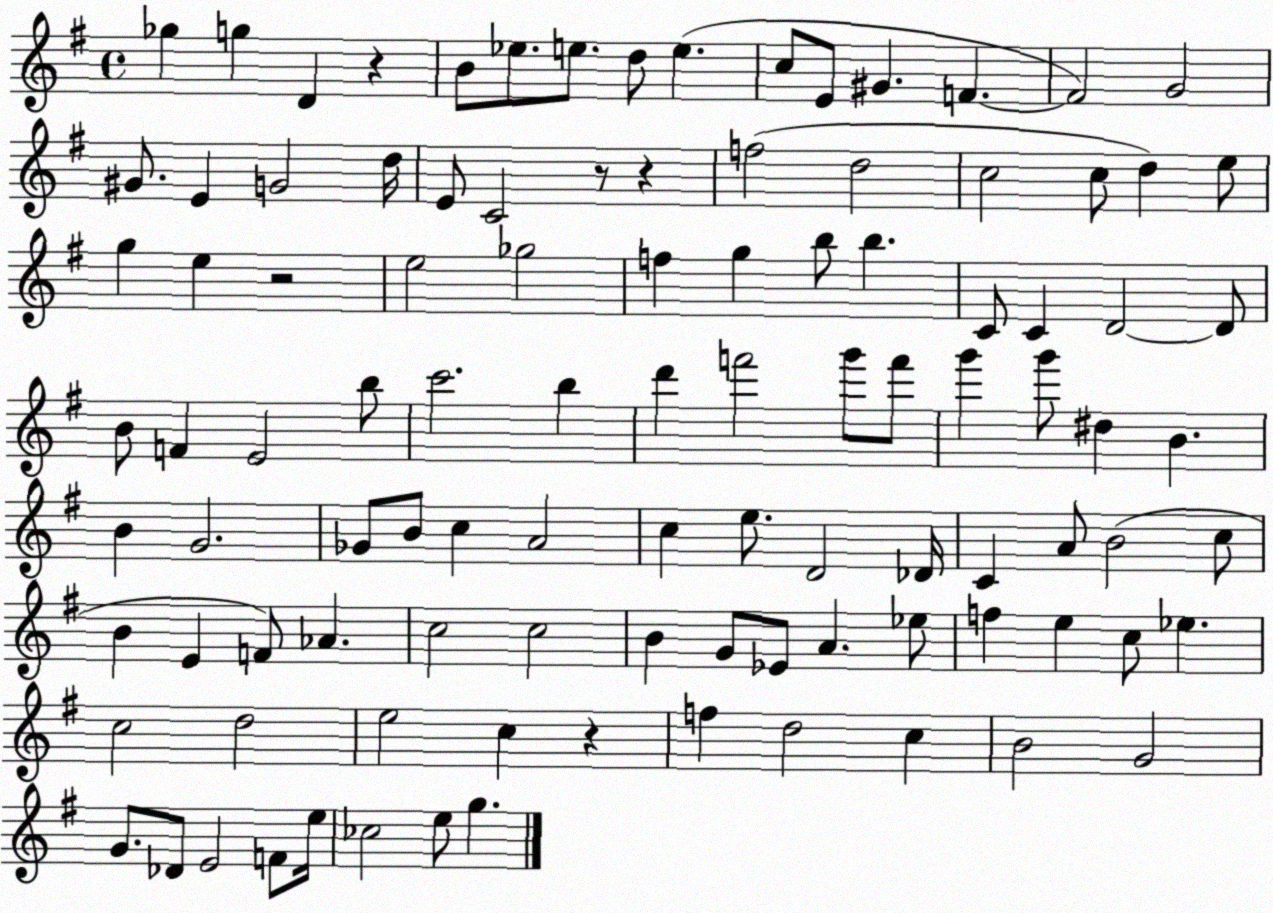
X:1
T:
M:C
L:1/8
K:G
_g2 =g2 D2 z2 | B _e3/2 =e3/2 d (=e3 | c E ^G3 =F3- | =F4) G4 |
^G3/2 E2 =G4 d/2 | E C4 z z2 | (=f4 d4 | c4 c d2) e |
g2 e2 z4 | e4 _g4 | =f2 g2 b b3 | C C2 D4- D |
B =F2 E4 b | c'6 b2 | d'2 =f'4 g' =f' | g'2 g' ^d2 B3 |
B2 G6 | _G B c2 A4 | c2 e3/2 D4 _D/2 | C2 A (B4 c |
B2 E2 =F) _A3 | c4 c4 | B2 G _E A3 _e | =f2 e2 c _e3 |
c4 d4 | e4 c2 z2 | =f2 d4 c2 | B4 G4 |
G3/2 _D E4 =F e/2 | _c4 e g3 |]